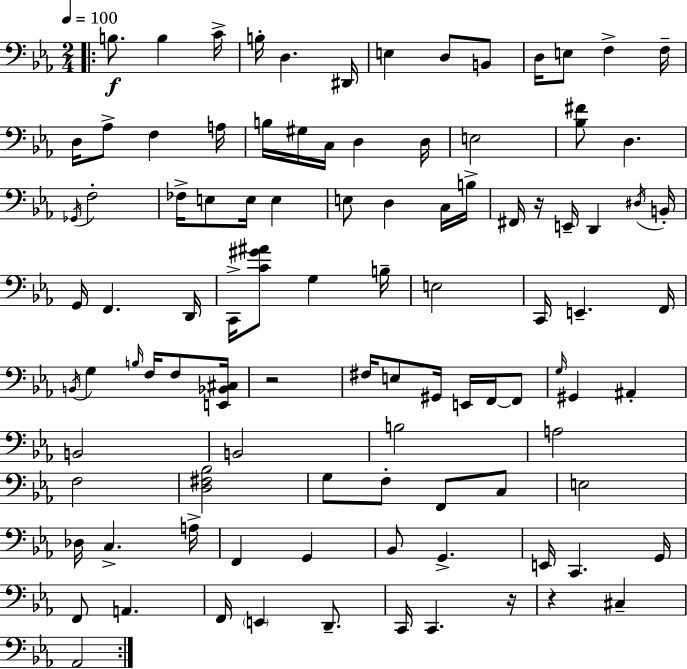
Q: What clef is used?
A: bass